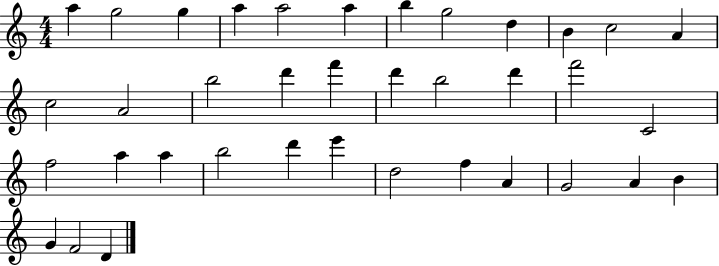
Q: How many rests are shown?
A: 0